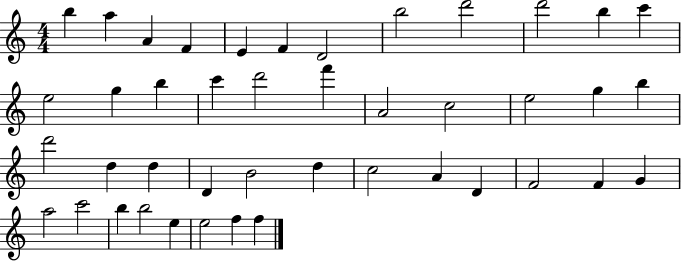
{
  \clef treble
  \numericTimeSignature
  \time 4/4
  \key c \major
  b''4 a''4 a'4 f'4 | e'4 f'4 d'2 | b''2 d'''2 | d'''2 b''4 c'''4 | \break e''2 g''4 b''4 | c'''4 d'''2 f'''4 | a'2 c''2 | e''2 g''4 b''4 | \break d'''2 d''4 d''4 | d'4 b'2 d''4 | c''2 a'4 d'4 | f'2 f'4 g'4 | \break a''2 c'''2 | b''4 b''2 e''4 | e''2 f''4 f''4 | \bar "|."
}